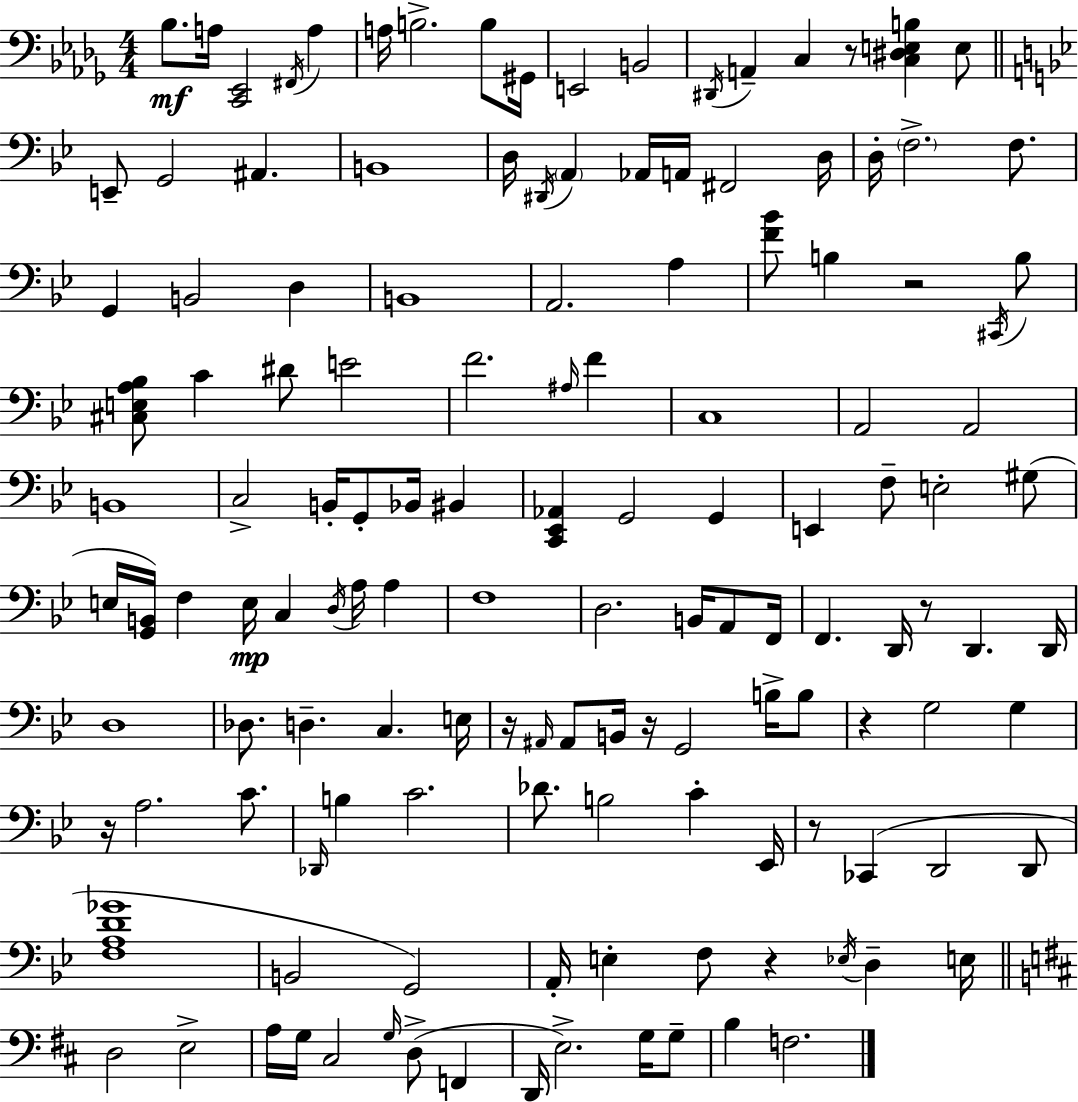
{
  \clef bass
  \numericTimeSignature
  \time 4/4
  \key bes \minor
  bes8.\mf a16 <c, ees,>2 \acciaccatura { fis,16 } a4 | a16 b2.-> b8 gis,16 | e,2 b,2 | \acciaccatura { dis,16 } a,4-- c4 r8 <c dis e b>4 e8 | \break \bar "||" \break \key bes \major e,8-- g,2 ais,4. | b,1 | d16 \acciaccatura { dis,16 } \parenthesize a,4 aes,16 a,16 fis,2 d16 | d16-. \parenthesize f2.-> f8. | \break g,4 b,2 d4 | b,1 | a,2. a4 | <f' bes'>8 b4 r2 \acciaccatura { cis,16 } b8 | \break <cis e a bes>8 c'4 dis'8 e'2 | f'2. \grace { ais16 } f'4 | c1 | a,2 a,2 | \break b,1 | c2-> b,16-. g,8-. bes,16 bis,4 | <c, ees, aes,>4 g,2 g,4 | e,4 f8-- e2-. gis8( | \break e16 <g, b,>16) f4 e16\mp c4 \acciaccatura { d16 } a16 a4 | f1 | d2. b,16 a,8 f,16 | f,4. d,16 r8 d,4. d,16 | \break d1 | des8. d4.-- c4. e16 | r16 \grace { ais,16 } ais,8 b,16 r16 g,2 b16-> b8 | r4 g2 g4 | \break r16 a2. c'8. | \grace { des,16 } b4 c'2. | des'8. b2 c'4-. ees,16 | r8 ces,4( d,2 d,8 | \break <f a d' ges'>1 | b,2 g,2) | a,16-. e4-. f8 r4 \acciaccatura { ees16 } d4-- e16 | \bar "||" \break \key d \major d2 e2-> | a16 g16 cis2 \grace { g16 }( d8-> f,4 | d,16 e2.->) g16 g8-- | b4 f2. | \break \bar "|."
}